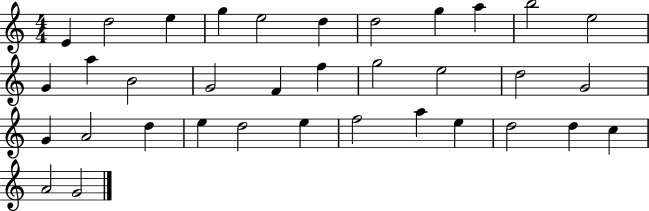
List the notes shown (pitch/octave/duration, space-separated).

E4/q D5/h E5/q G5/q E5/h D5/q D5/h G5/q A5/q B5/h E5/h G4/q A5/q B4/h G4/h F4/q F5/q G5/h E5/h D5/h G4/h G4/q A4/h D5/q E5/q D5/h E5/q F5/h A5/q E5/q D5/h D5/q C5/q A4/h G4/h